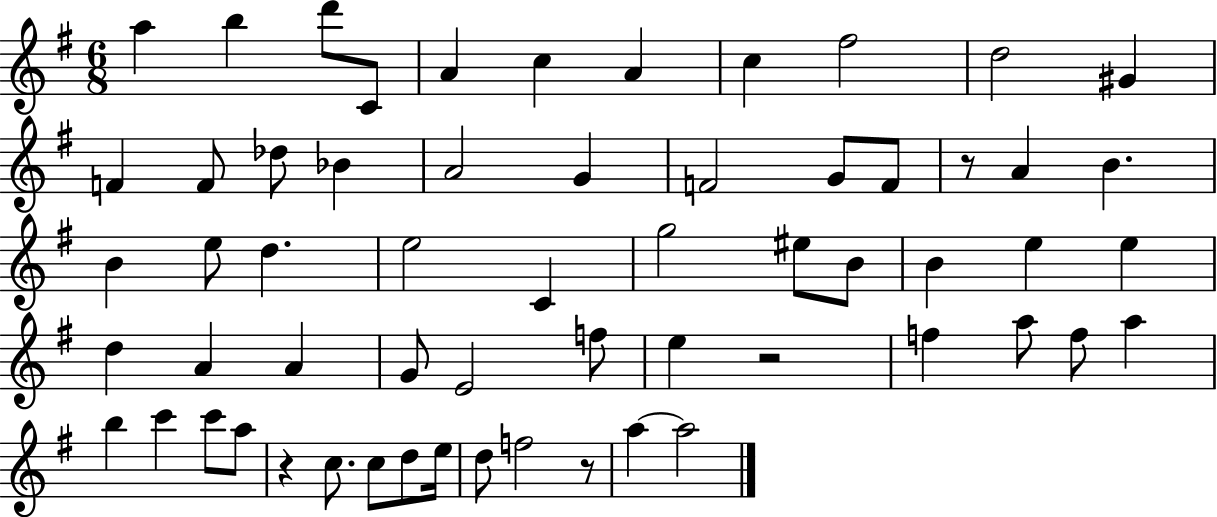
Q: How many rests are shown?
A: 4